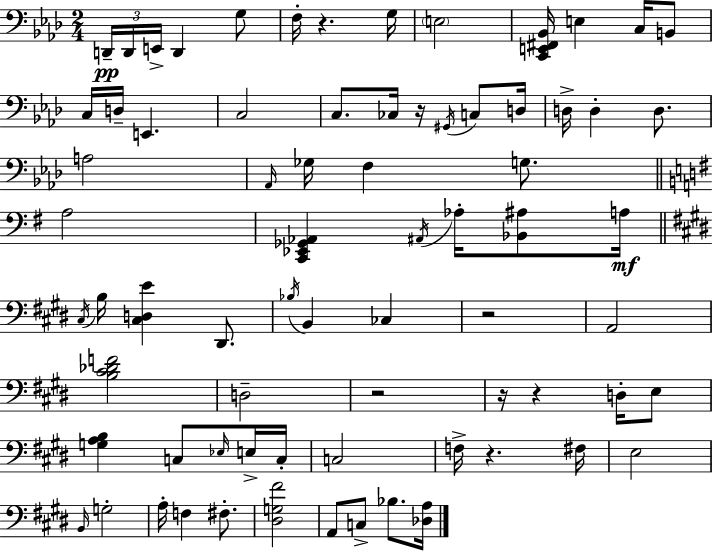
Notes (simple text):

3(D2/s D2/s E2/s) D2/q G3/e F3/s R/q. G3/s E3/h [C2,E2,F#2,Bb2]/s E3/q C3/s B2/e C3/s D3/s E2/q. C3/h C3/e. Cb3/s R/s {G#2/s} C3/e D3/s D3/s D3/q D3/e. A3/h {Ab2/s} Gb3/s F3/q G3/e. A3/h [C2,Eb2,Gb2,Ab2]/q {A#2/s} Ab3/s [Bb2,A#3]/e A3/s {C#3/s} B3/s [C#3,D3,E4]/q D#2/e. {Bb3/s} B2/q Cb3/q R/h A2/h [B3,C#4,Db4,F4]/h D3/h R/h R/s R/q D3/s E3/e [G3,A3,B3]/q C3/e {Eb3/s} E3/s C3/s C3/h F3/s R/q. F#3/s E3/h {B2/s} G3/h A3/s F3/q F#3/e. [D#3,G3,F#4]/h A2/e C3/e Bb3/e. [Db3,A3]/s